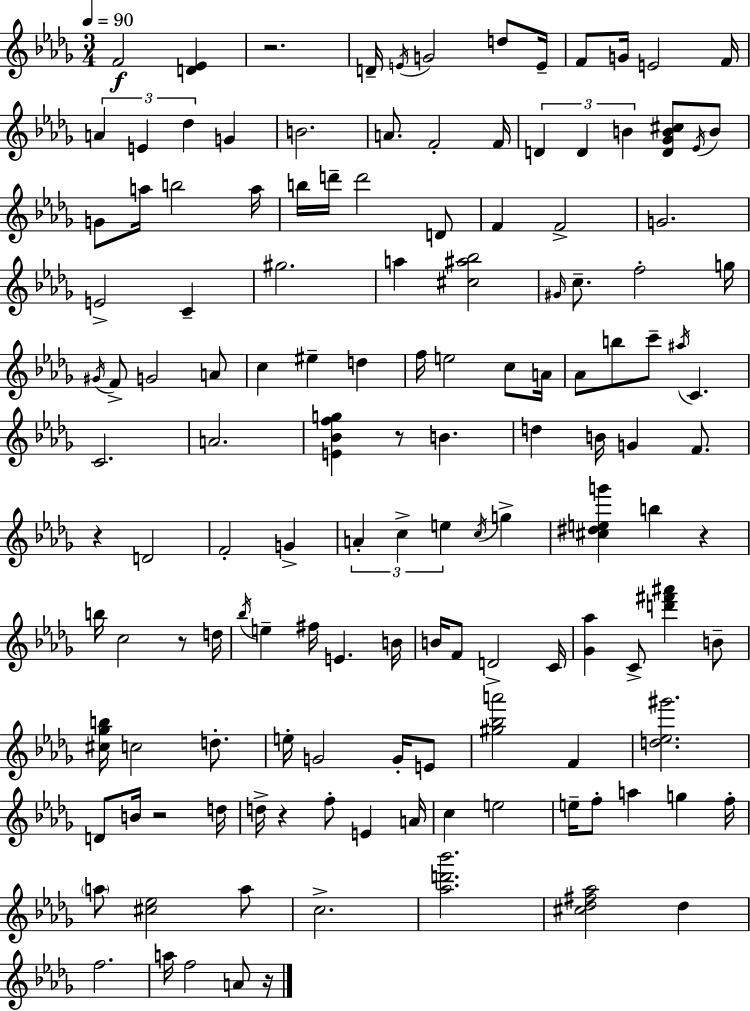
F4/h [D4,Eb4]/q R/h. D4/s {E4/s} G4/h D5/e E4/s F4/e G4/s E4/h F4/s 3(A4/q E4/q Db5/q) G4/q B4/h. A4/e. F4/h F4/s 3(D4/q D4/q B4/q) [D4,Gb4,B4,C#5]/e {Eb4/s} B4/e G4/e A5/s B5/h A5/s B5/s D6/s D6/h D4/e F4/q F4/h G4/h. E4/h C4/q G#5/h. A5/q [C#5,A#5,Bb5]/h {G#4/s} C5/e. F5/h G5/s {G#4/s} F4/e G4/h A4/e C5/q E#5/q D5/q F5/s E5/h C5/e A4/s Ab4/e B5/e C6/e {A#5/s} C4/q. C4/h. A4/h. [E4,Bb4,F5,G5]/q R/e B4/q. D5/q B4/s G4/q F4/e. R/q D4/h F4/h G4/q 3(A4/q C5/q E5/q) {C5/s} G5/q [C#5,D#5,E5,G6]/q B5/q R/q B5/s C5/h R/e D5/s {Bb5/s} E5/q F#5/s E4/q. B4/s B4/s F4/e D4/h C4/s [Gb4,Ab5]/q C4/e [D6,F#6,A#6]/q B4/e [C#5,Gb5,B5]/s C5/h D5/e. E5/s G4/h G4/s E4/e [G#5,Bb5,A6]/h F4/q [D5,Eb5,G#6]/h. D4/e B4/s R/h D5/s D5/s R/q F5/e E4/q A4/s C5/q E5/h E5/s F5/e A5/q G5/q F5/s A5/e [C#5,Eb5]/h A5/e C5/h. [Ab5,D6,Bb6]/h. [C#5,Db5,F#5,Ab5]/h Db5/q F5/h. A5/s F5/h A4/e R/s